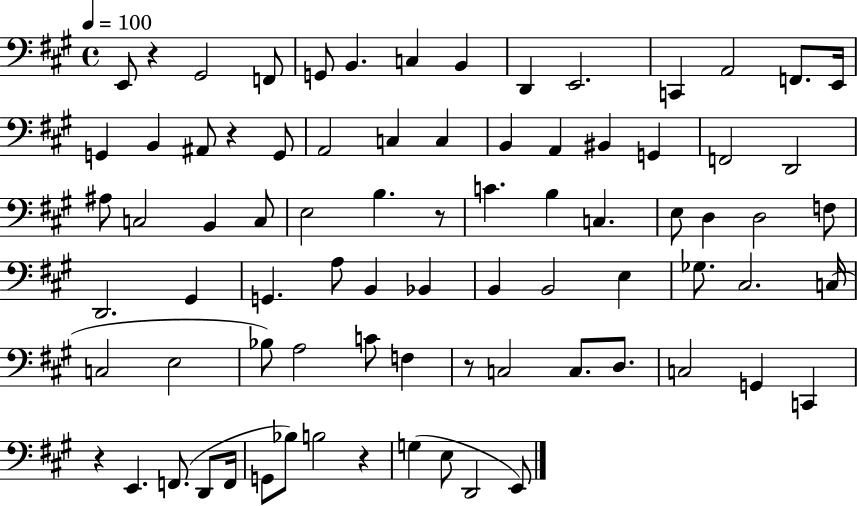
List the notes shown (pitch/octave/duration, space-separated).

E2/e R/q G#2/h F2/e G2/e B2/q. C3/q B2/q D2/q E2/h. C2/q A2/h F2/e. E2/s G2/q B2/q A#2/e R/q G2/e A2/h C3/q C3/q B2/q A2/q B#2/q G2/q F2/h D2/h A#3/e C3/h B2/q C3/e E3/h B3/q. R/e C4/q. B3/q C3/q. E3/e D3/q D3/h F3/e D2/h. G#2/q G2/q. A3/e B2/q Bb2/q B2/q B2/h E3/q Gb3/e. C#3/h. C3/s C3/h E3/h Bb3/e A3/h C4/e F3/q R/e C3/h C3/e. D3/e. C3/h G2/q C2/q R/q E2/q. F2/e. D2/e F2/s G2/e Bb3/e B3/h R/q G3/q E3/e D2/h E2/e